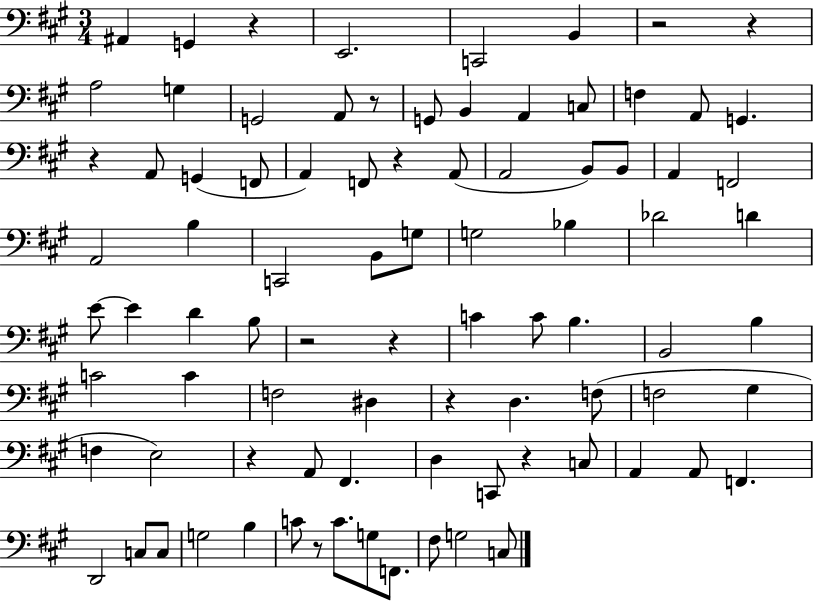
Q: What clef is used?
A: bass